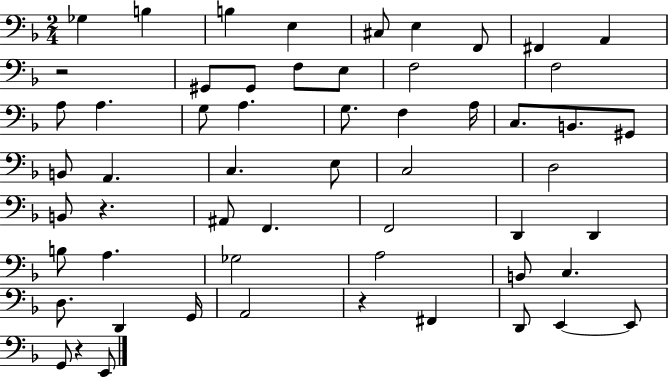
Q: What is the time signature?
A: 2/4